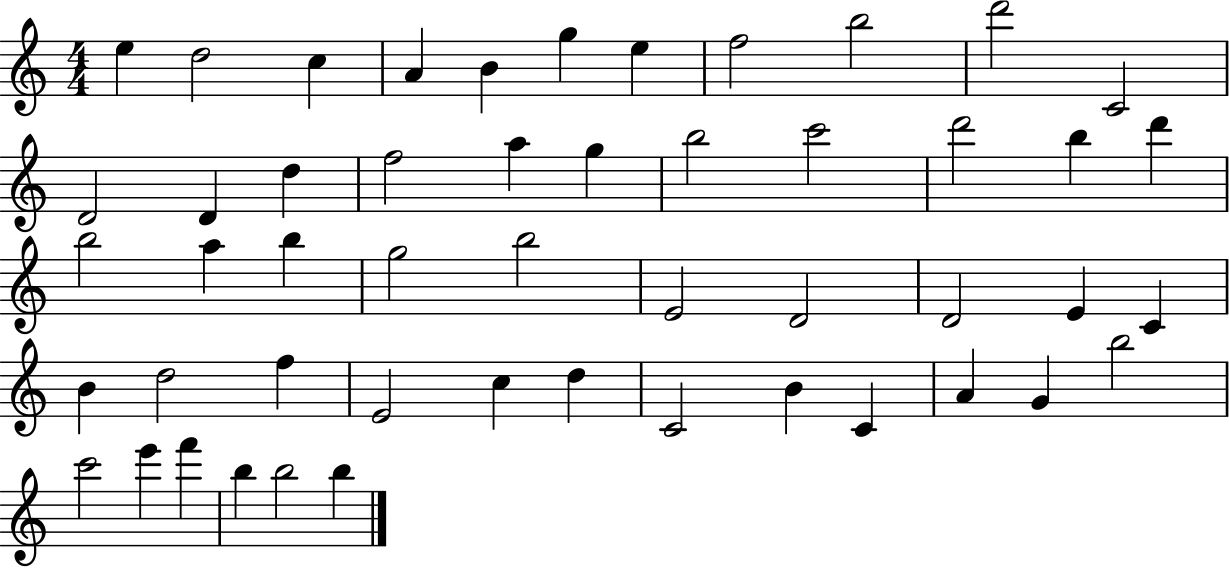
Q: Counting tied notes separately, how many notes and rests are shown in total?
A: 50